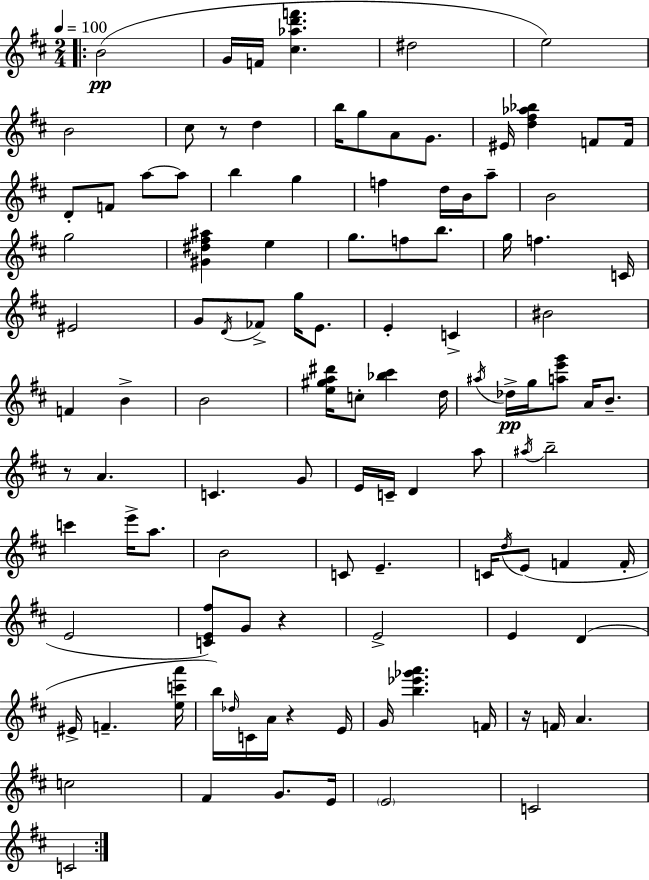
X:1
T:
M:2/4
L:1/8
Q:1/4=100
K:D
|: (!pp!B4 | G/2 =F/2 [c_ad'=f']3 | ^d4 | e4) |
B4 | c z d2 | b/2 g A G3/2 | ^E/2 [df_a_b]2 =F =F/2 |
.D =F a- a | b2 g2 | =f2 d/2 B/2 !tenuto!a | B4 |
g4 | [^G^df^a]2 e2 | g3/2 =f b3/2 | g/2 =f3 =C/2 |
^E4 | G {/D/2} !accent!_F g/2 E3/2 | .E2 !accent!=C2 | ^B4 |
=F2 !accent!B2 | B4 | [e^ga^d']/2 .=c [_b^c']2 =d/2 | {/^a/2} !pp!!accent!_d/2 g/2 [=ae'g'] =A/2 !tenuto!B3/2 |
z A3 | =C3 G | E/2 !tenuto!=C/2 D2 a | {/^a/2} !tenuto!b4 |
=c'2 !accent!e'/2 a3/2 | B4 | =C !tenuto!E3 | =C/2 {/d/2} (E =F2 .=F/2 |
E4 | [=CEf]) G z2 | !accent!E4 | E2 (D2 |
!accent!^E/2 !tenuto!=F3 [=e=c'a']/2 | b/2) {_d/2} =C/2 A/2 z2 E/2 | G/2 [b_e'_g'a']3 =F/2 | z/2 =F/2 A3 |
=c4 | F2 G3/2 E/2 | E4 | =C4 |
=C4 :|